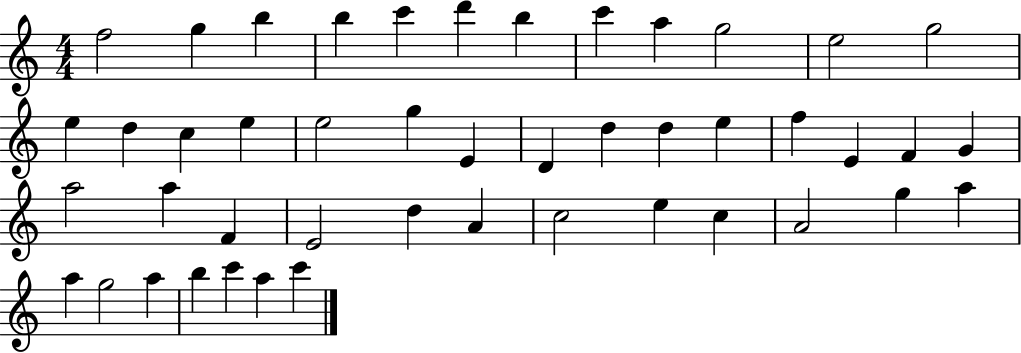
F5/h G5/q B5/q B5/q C6/q D6/q B5/q C6/q A5/q G5/h E5/h G5/h E5/q D5/q C5/q E5/q E5/h G5/q E4/q D4/q D5/q D5/q E5/q F5/q E4/q F4/q G4/q A5/h A5/q F4/q E4/h D5/q A4/q C5/h E5/q C5/q A4/h G5/q A5/q A5/q G5/h A5/q B5/q C6/q A5/q C6/q